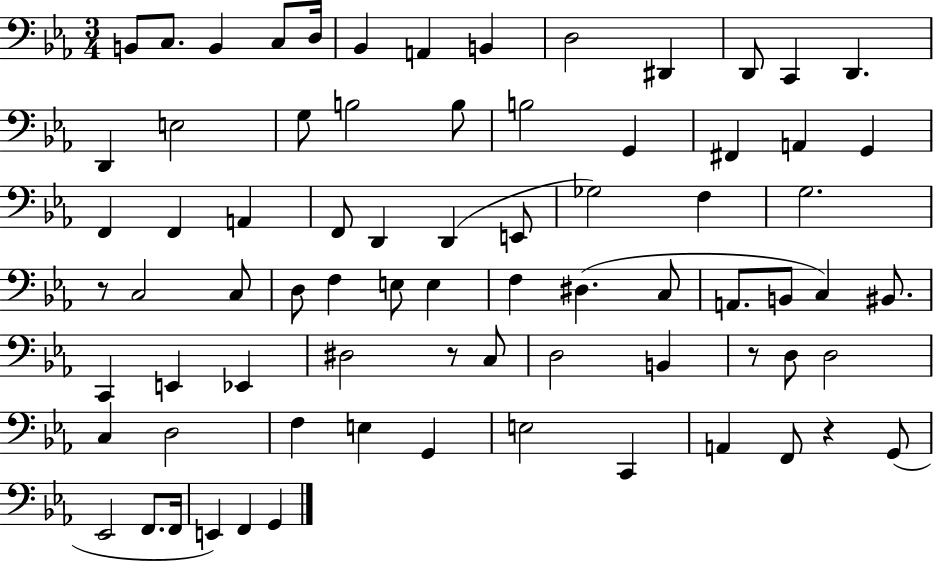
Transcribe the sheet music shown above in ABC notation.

X:1
T:
M:3/4
L:1/8
K:Eb clef=bass
=B,, C,3/2 =B,,2 C, D,/2 | B,,2 =A,,2 =B,,2 | D,4 ^D,,2 | D,, C,,2 D,,3 |
D,,2 =E,4 | G, =B,4 =B, | =B,4 G,,2 | ^F,,2 =A,,2 G,,2 |
F,,2 F,,2 =A,,2 | F,, D,,2 (D,,2 =E,, | _G,4) F,2 | G,6 |
z C,4 C, | D, F,2 =E, =E,2 | F,2 (^D,3 C, | =A,,3/2 =B,, C,2) ^B,,3/2 |
C,,2 =E,,2 _E,,2 | ^D,4 z C, | D,4 =B,,2 | z D, D,4 |
C,2 D,4 | F,2 =E,2 G,,2 | =E,4 C,,2 | =A,,2 F,, z2 (G,, |
E,,4 F,,3/2 F,,/2 | =E,,2) F,,2 G,,2 |]